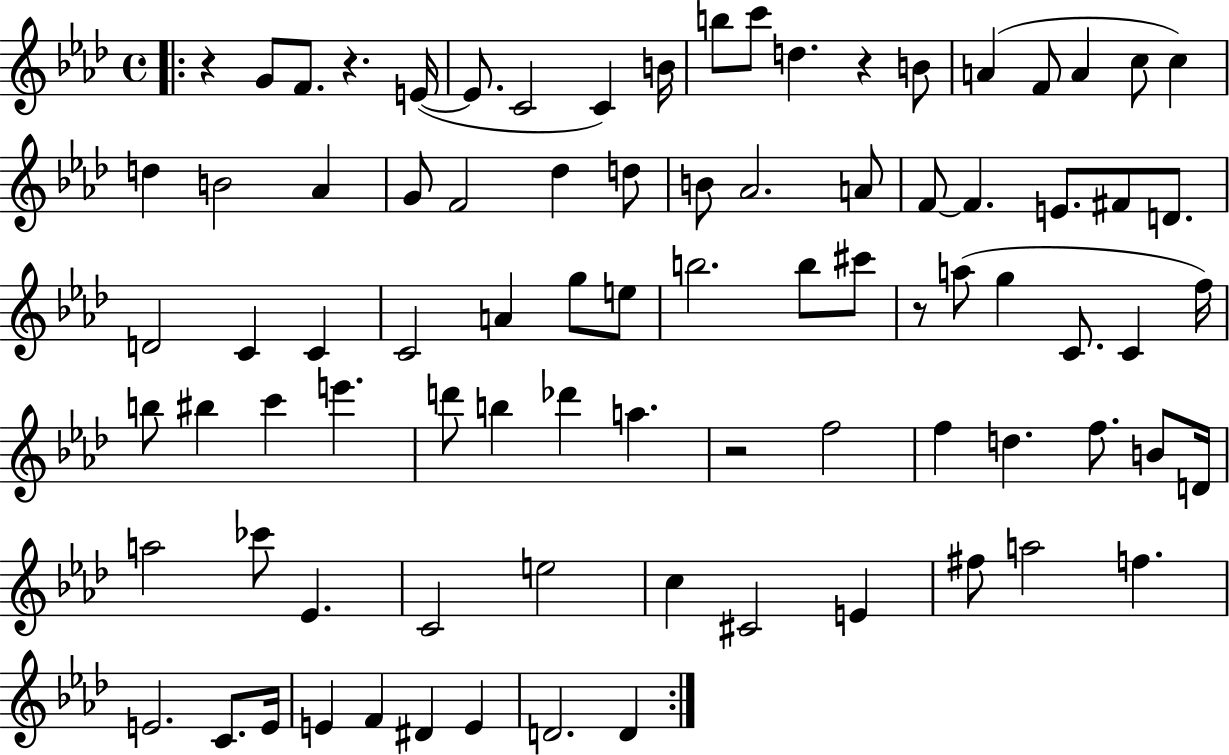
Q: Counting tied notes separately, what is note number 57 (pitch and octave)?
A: D5